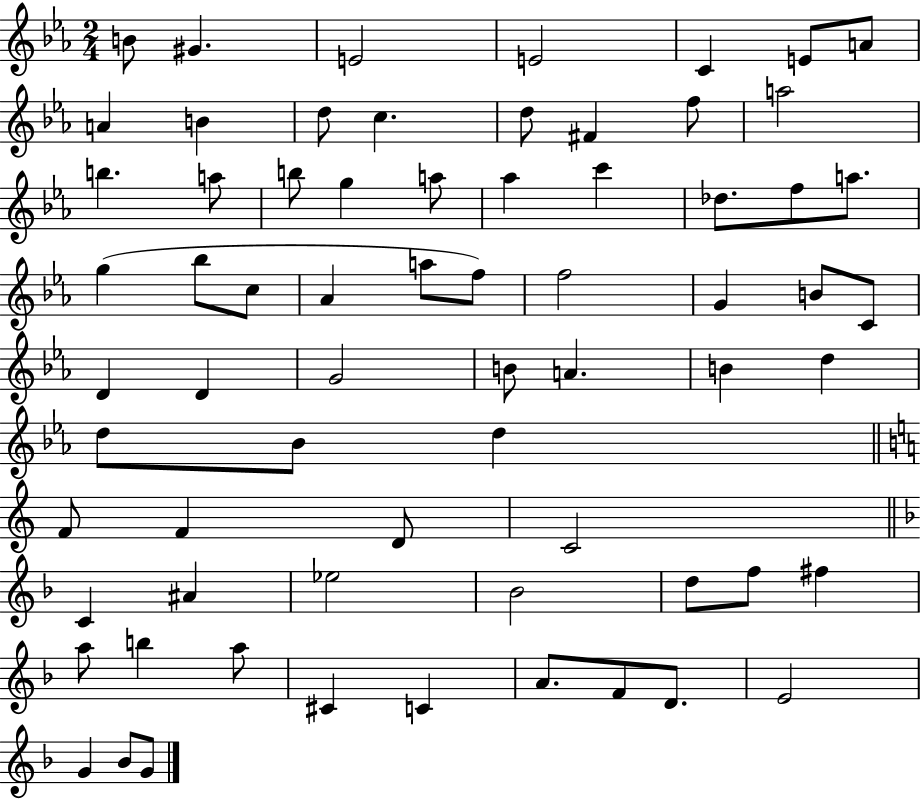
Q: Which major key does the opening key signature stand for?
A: Eb major